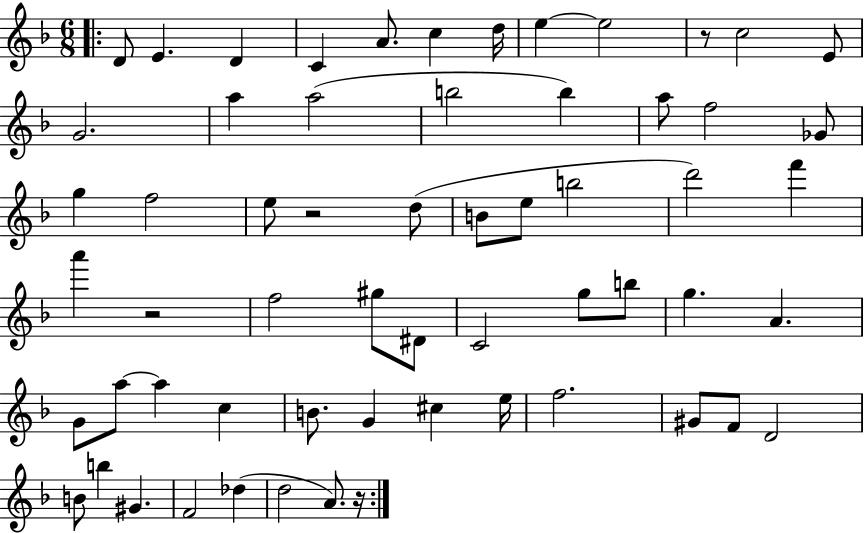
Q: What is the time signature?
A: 6/8